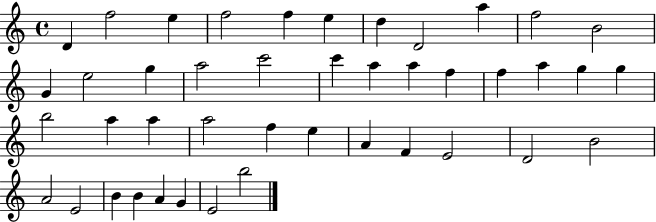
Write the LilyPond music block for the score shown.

{
  \clef treble
  \time 4/4
  \defaultTimeSignature
  \key c \major
  d'4 f''2 e''4 | f''2 f''4 e''4 | d''4 d'2 a''4 | f''2 b'2 | \break g'4 e''2 g''4 | a''2 c'''2 | c'''4 a''4 a''4 f''4 | f''4 a''4 g''4 g''4 | \break b''2 a''4 a''4 | a''2 f''4 e''4 | a'4 f'4 e'2 | d'2 b'2 | \break a'2 e'2 | b'4 b'4 a'4 g'4 | e'2 b''2 | \bar "|."
}